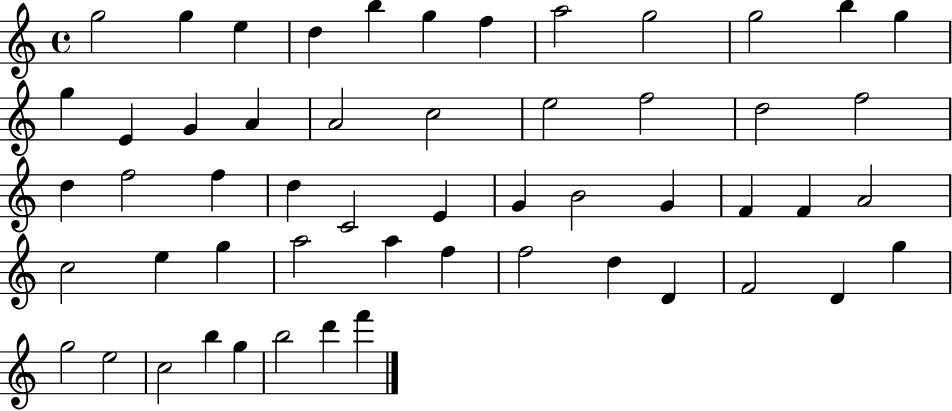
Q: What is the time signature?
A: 4/4